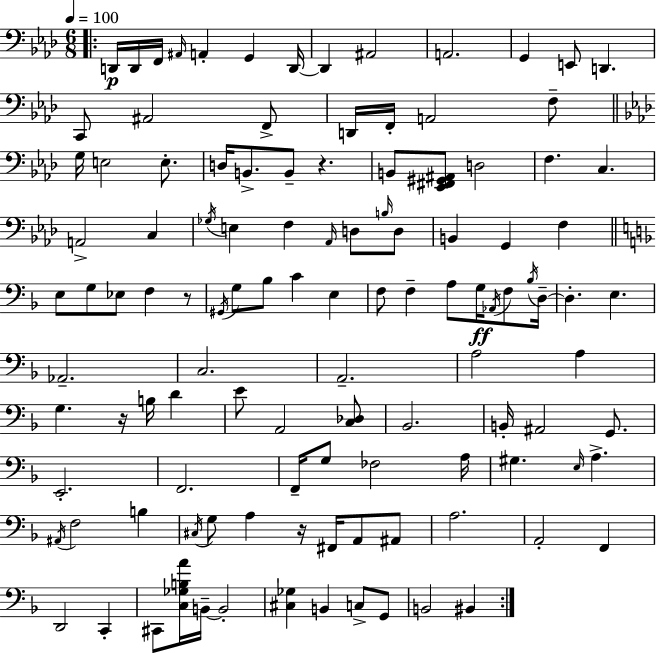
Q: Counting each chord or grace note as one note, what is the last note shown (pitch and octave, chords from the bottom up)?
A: B#2